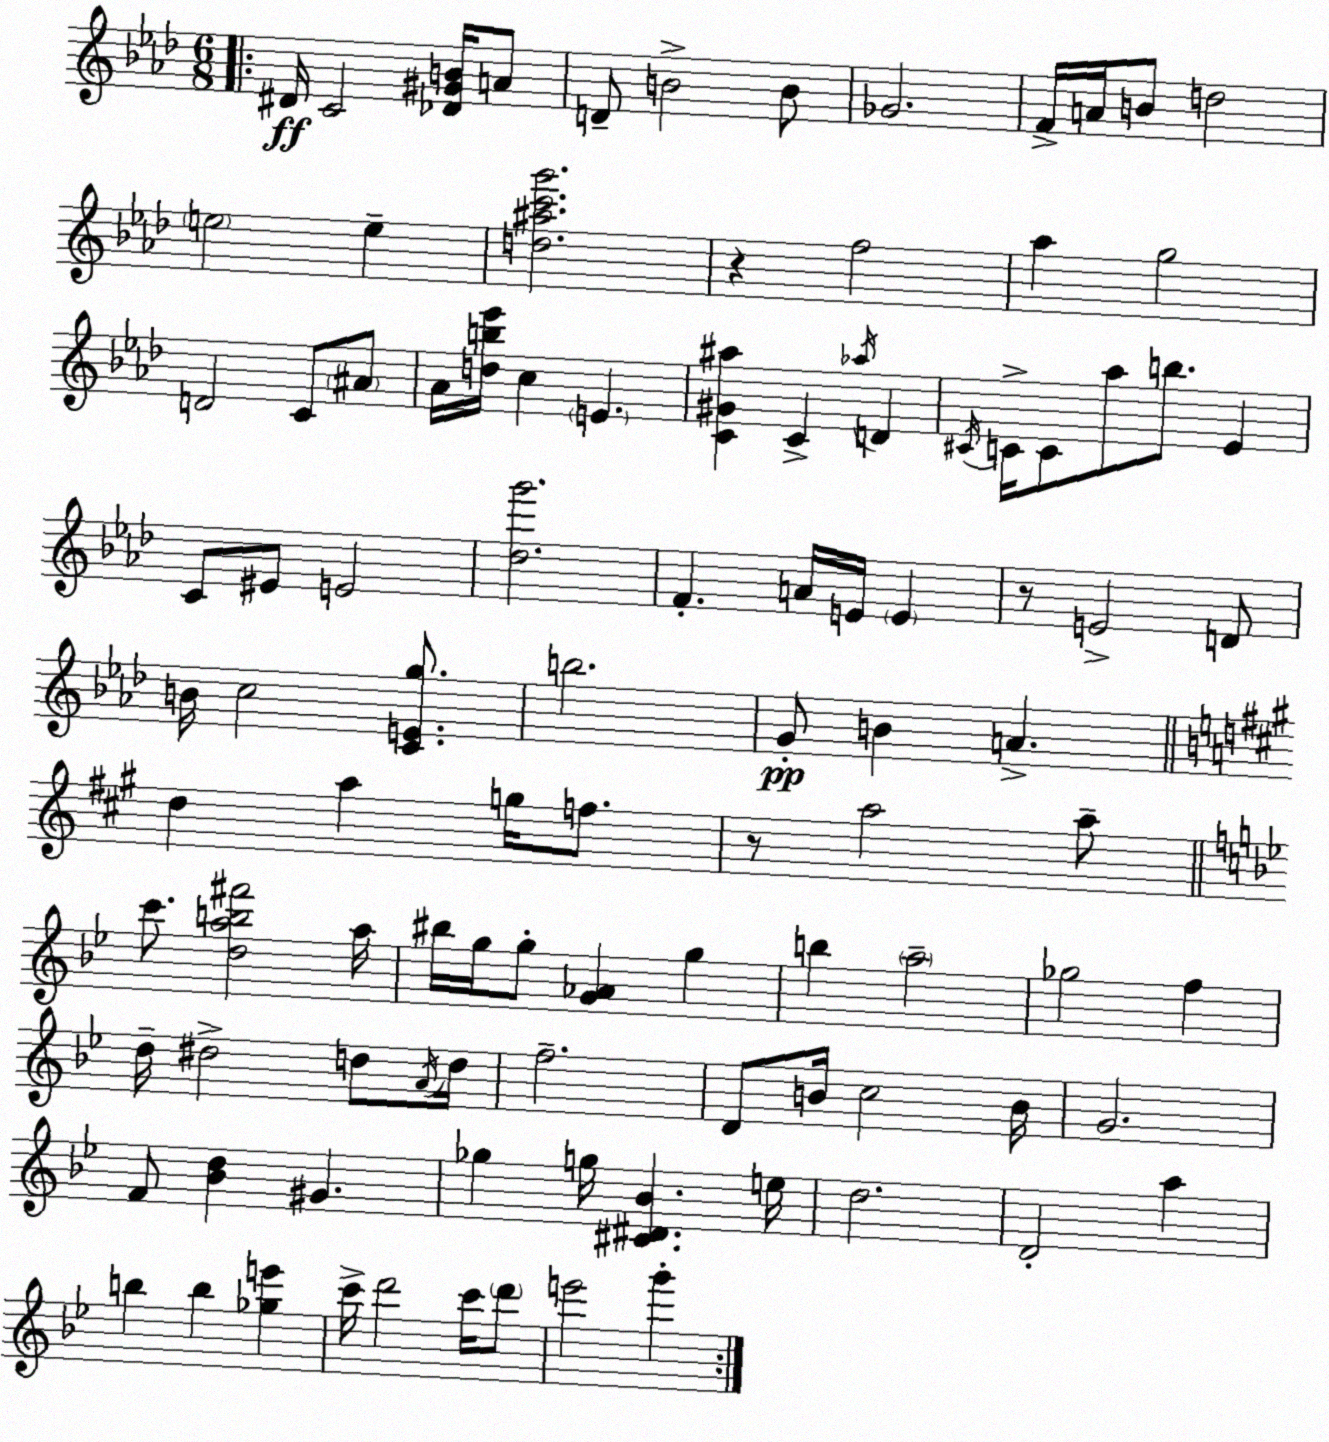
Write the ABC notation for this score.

X:1
T:
M:6/8
L:1/8
K:Ab
|: !ff!^D/2 C4 [_D^G=B]/2 =A | !tenuto!=D !accent!=B4 =B | _G6 | !accent!F/2 =A/2 =B =d4 |
=e4 !tenuto!=e2 | [=d^ac'g']6 | z2 f4 | a2 g4 |
=D4 C ^A | A/2 [=d=be']/2 c2 =E3 | [C^G^a]2 !accent!C2 {/_a/2} =D2 | {/^C/2} !accent!=C/2 =C a =b3/2 E2 |
C ^E =E4 | [dg']6 | .F3 =A/2 =E/2 =E2 | z !accent!=E4 =D |
=B/2 c4 [C=Eg]3/2 | =b6 | !pp!.G =B2 !accent!=A3 ||
K:A
d2 a2 =g/2 =f3/2 | z a4 !tenuto!a ||
K:Gm
c'3/2 [da=b^f']4 a/2 | ^b/2 g/2 .g [G_A]2 g2 | =b2 !tenuto!a4 | _g4 f2 |
!tenuto!d/2 !accent!^d4 =d {/A/2} =d/2 | !tenuto!f6 | D =B/2 c4 =B/2 | G6 |
F [Bd]2 ^G3 | _g2 =g/2 [^C^DB]3 =e/2 | d6 | .D4 a2 |
=b2 =b2 [_g=e']2 | !accent!c'/2 d'4 c'/2 d' | =e'4 .g'2 :|